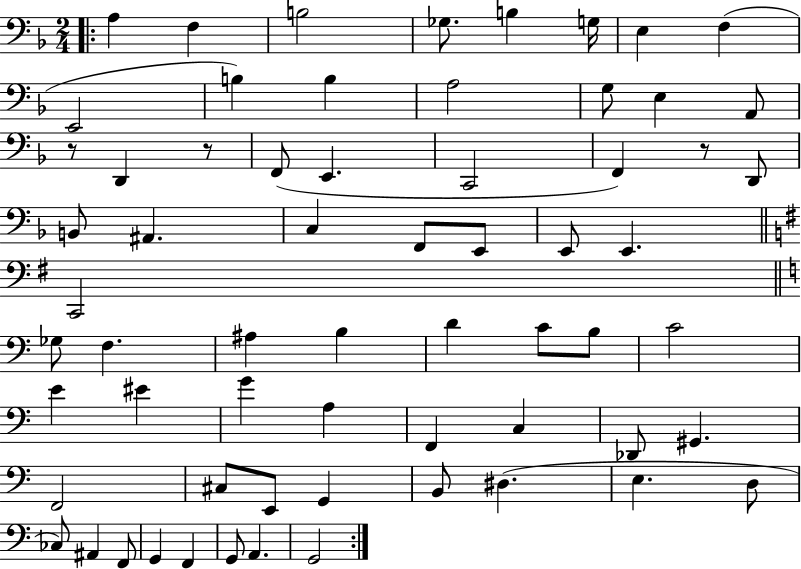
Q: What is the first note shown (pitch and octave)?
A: A3